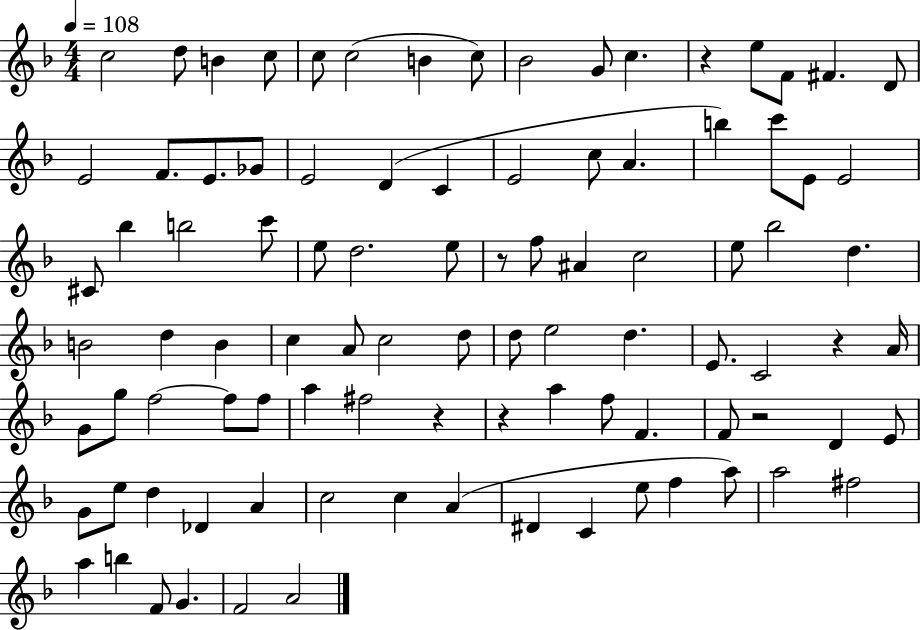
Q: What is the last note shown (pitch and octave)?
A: A4